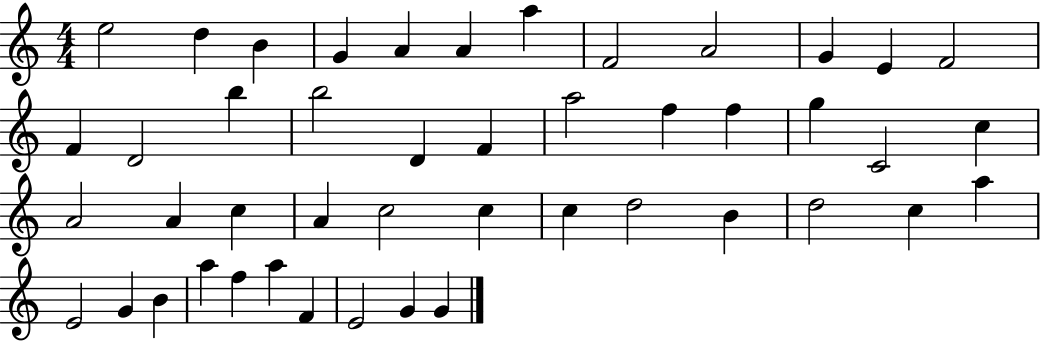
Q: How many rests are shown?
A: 0